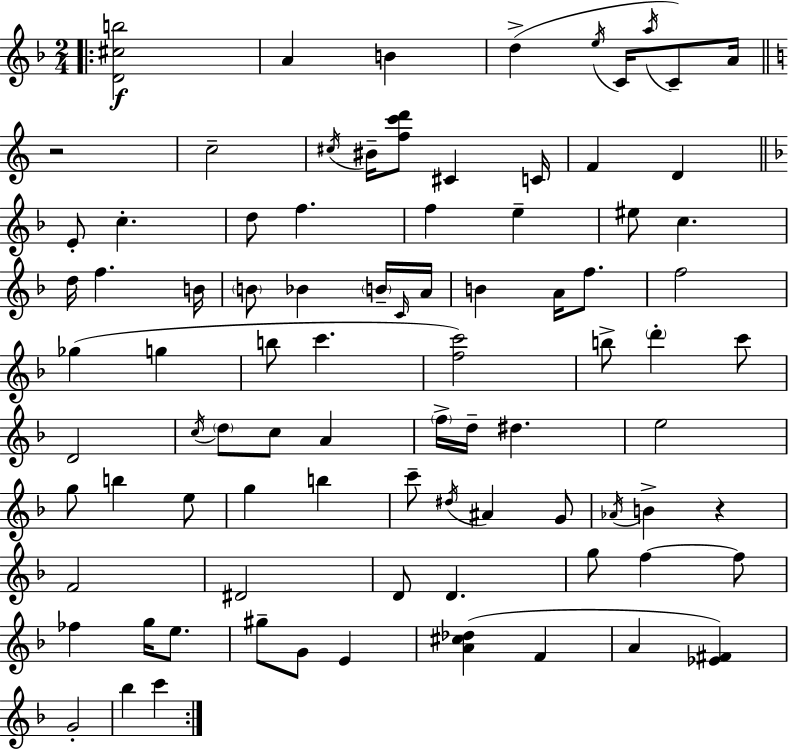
X:1
T:
M:2/4
L:1/8
K:F
|: !f![D^c=b]4 | A2 =B2 | (!accent!d2 {/e/2} C/2 {/a/2} !tenuto!C) A/2 ||
K:C
z4 | !tenuto!c4 | {/^c/2} !tenuto!^B/2 [f=c'd'] ^C2 =C/2 | F2 D2 ||
K:F
.E .c3 | d f3 | f2 !tenuto!e2 | ^e c3 |
d/2 f3 =B/2 | =B _B2 !tenuto!=B/2 {C/2} A/2 | =B2 A/2 f3/2 | f4 |
(_g2 =g2 | =b c'3 | [fc']4) | !accent!=b .d'2 c' |
D4 | {/c/2} d c A2 | !accent!f/2 !tenuto!d/2 ^d3 | e4 |
g =b2 e | g2 =b2 | !tenuto!c' {/^d/2} ^A2 G | {/_A/2} !accent!=B2 z2 |
F4 | ^D4 | D D3 | g f2- f |
_f2 g/2 e3/2 | !tenuto!^g =G E2 | ([A^c_d]2 F2 | A2 [_E^F]2) |
.G4 | b2 c'2 :|